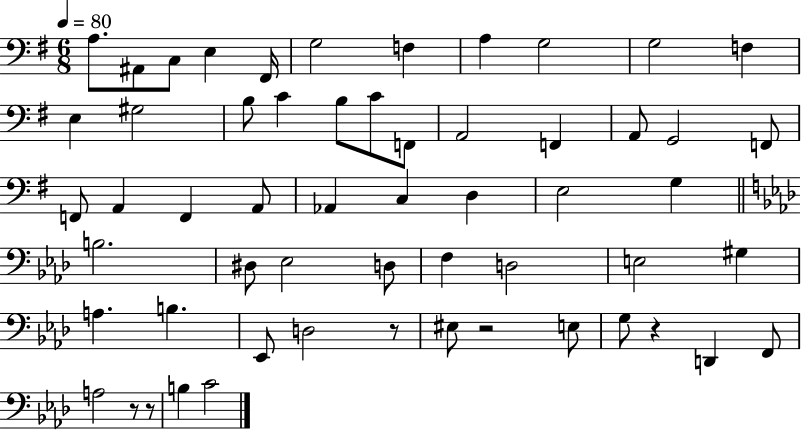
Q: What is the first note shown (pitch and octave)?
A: A3